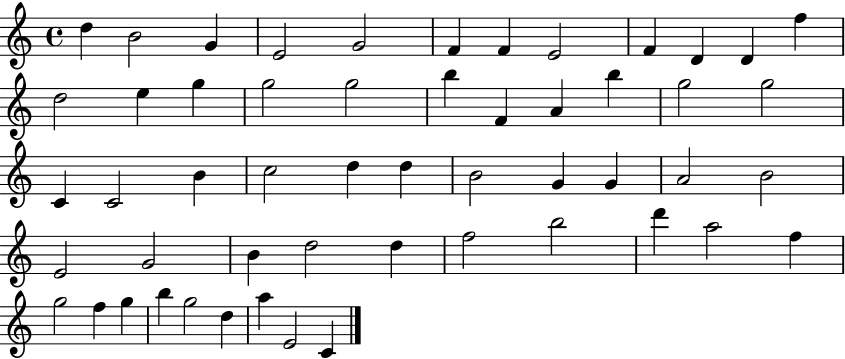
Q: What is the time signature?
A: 4/4